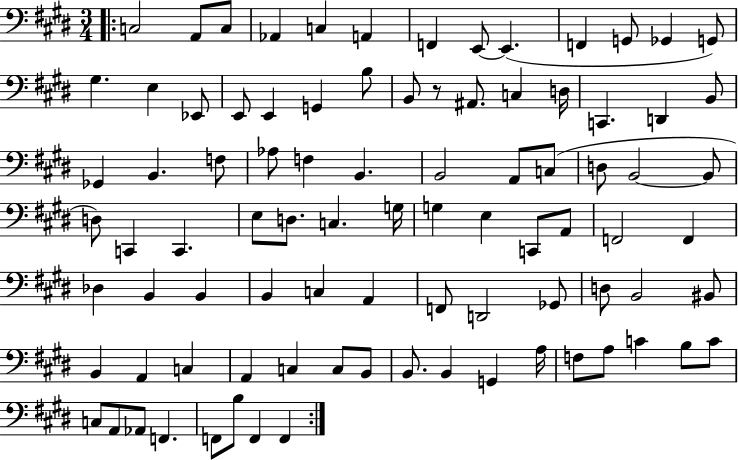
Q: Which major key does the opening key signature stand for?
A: E major